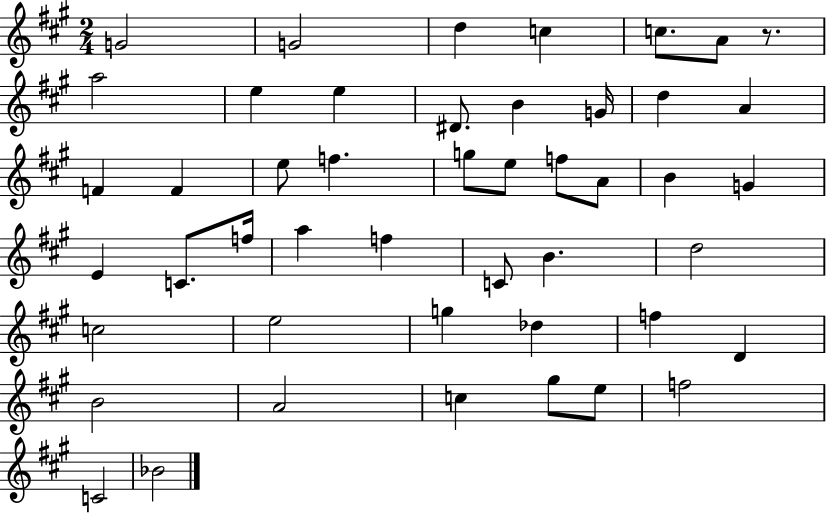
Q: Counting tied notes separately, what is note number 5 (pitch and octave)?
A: C5